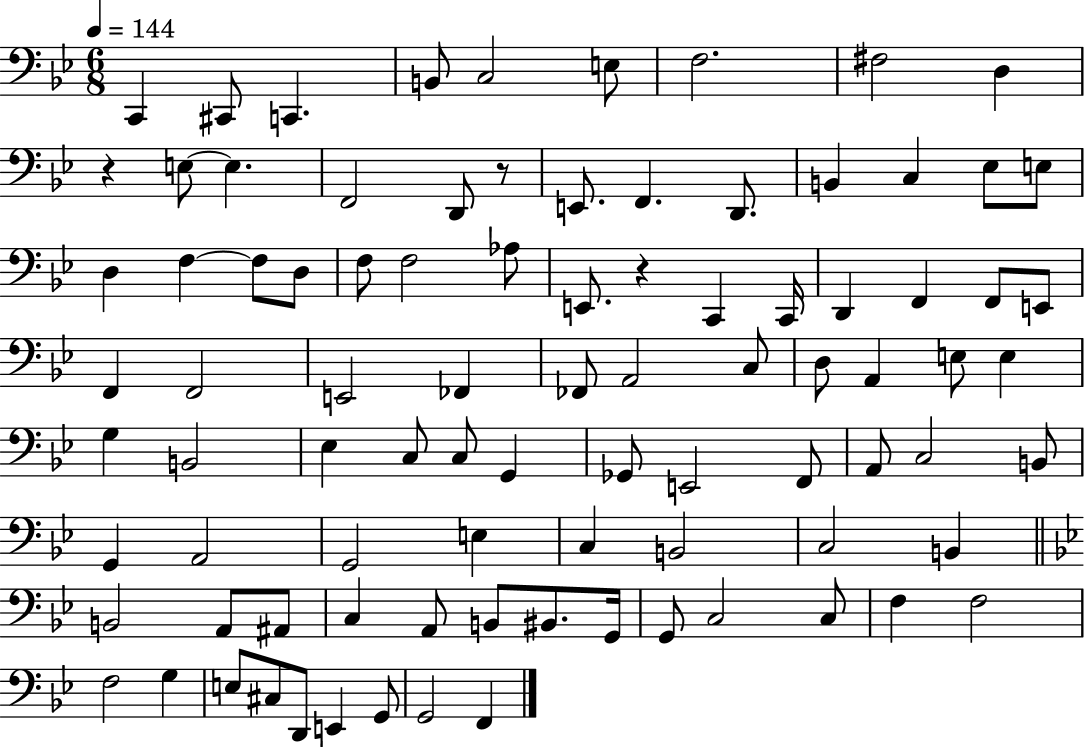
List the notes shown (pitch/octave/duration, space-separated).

C2/q C#2/e C2/q. B2/e C3/h E3/e F3/h. F#3/h D3/q R/q E3/e E3/q. F2/h D2/e R/e E2/e. F2/q. D2/e. B2/q C3/q Eb3/e E3/e D3/q F3/q F3/e D3/e F3/e F3/h Ab3/e E2/e. R/q C2/q C2/s D2/q F2/q F2/e E2/e F2/q F2/h E2/h Fb2/q Fb2/e A2/h C3/e D3/e A2/q E3/e E3/q G3/q B2/h Eb3/q C3/e C3/e G2/q Gb2/e E2/h F2/e A2/e C3/h B2/e G2/q A2/h G2/h E3/q C3/q B2/h C3/h B2/q B2/h A2/e A#2/e C3/q A2/e B2/e B#2/e. G2/s G2/e C3/h C3/e F3/q F3/h F3/h G3/q E3/e C#3/e D2/e E2/q G2/e G2/h F2/q